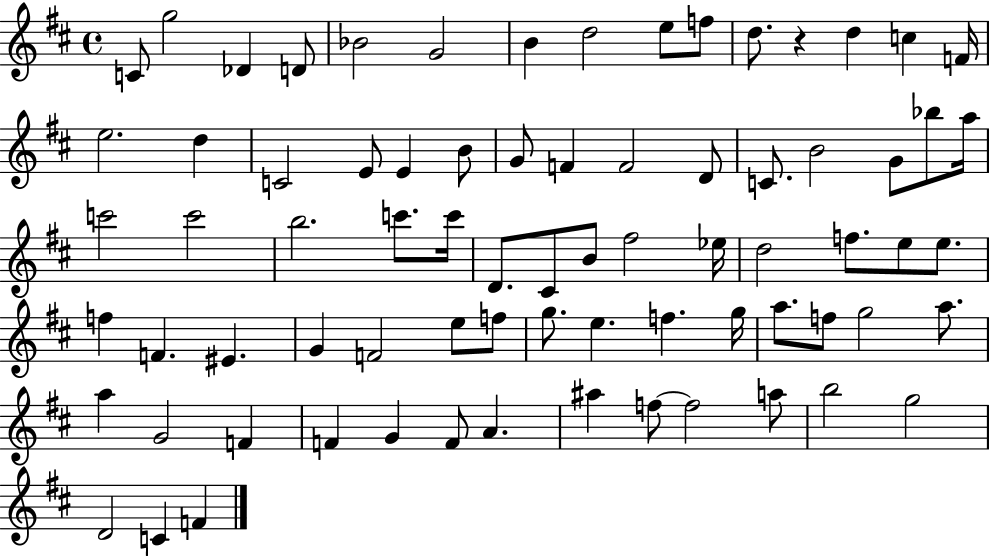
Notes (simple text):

C4/e G5/h Db4/q D4/e Bb4/h G4/h B4/q D5/h E5/e F5/e D5/e. R/q D5/q C5/q F4/s E5/h. D5/q C4/h E4/e E4/q B4/e G4/e F4/q F4/h D4/e C4/e. B4/h G4/e Bb5/e A5/s C6/h C6/h B5/h. C6/e. C6/s D4/e. C#4/e B4/e F#5/h Eb5/s D5/h F5/e. E5/e E5/e. F5/q F4/q. E#4/q. G4/q F4/h E5/e F5/e G5/e. E5/q. F5/q. G5/s A5/e. F5/e G5/h A5/e. A5/q G4/h F4/q F4/q G4/q F4/e A4/q. A#5/q F5/e F5/h A5/e B5/h G5/h D4/h C4/q F4/q